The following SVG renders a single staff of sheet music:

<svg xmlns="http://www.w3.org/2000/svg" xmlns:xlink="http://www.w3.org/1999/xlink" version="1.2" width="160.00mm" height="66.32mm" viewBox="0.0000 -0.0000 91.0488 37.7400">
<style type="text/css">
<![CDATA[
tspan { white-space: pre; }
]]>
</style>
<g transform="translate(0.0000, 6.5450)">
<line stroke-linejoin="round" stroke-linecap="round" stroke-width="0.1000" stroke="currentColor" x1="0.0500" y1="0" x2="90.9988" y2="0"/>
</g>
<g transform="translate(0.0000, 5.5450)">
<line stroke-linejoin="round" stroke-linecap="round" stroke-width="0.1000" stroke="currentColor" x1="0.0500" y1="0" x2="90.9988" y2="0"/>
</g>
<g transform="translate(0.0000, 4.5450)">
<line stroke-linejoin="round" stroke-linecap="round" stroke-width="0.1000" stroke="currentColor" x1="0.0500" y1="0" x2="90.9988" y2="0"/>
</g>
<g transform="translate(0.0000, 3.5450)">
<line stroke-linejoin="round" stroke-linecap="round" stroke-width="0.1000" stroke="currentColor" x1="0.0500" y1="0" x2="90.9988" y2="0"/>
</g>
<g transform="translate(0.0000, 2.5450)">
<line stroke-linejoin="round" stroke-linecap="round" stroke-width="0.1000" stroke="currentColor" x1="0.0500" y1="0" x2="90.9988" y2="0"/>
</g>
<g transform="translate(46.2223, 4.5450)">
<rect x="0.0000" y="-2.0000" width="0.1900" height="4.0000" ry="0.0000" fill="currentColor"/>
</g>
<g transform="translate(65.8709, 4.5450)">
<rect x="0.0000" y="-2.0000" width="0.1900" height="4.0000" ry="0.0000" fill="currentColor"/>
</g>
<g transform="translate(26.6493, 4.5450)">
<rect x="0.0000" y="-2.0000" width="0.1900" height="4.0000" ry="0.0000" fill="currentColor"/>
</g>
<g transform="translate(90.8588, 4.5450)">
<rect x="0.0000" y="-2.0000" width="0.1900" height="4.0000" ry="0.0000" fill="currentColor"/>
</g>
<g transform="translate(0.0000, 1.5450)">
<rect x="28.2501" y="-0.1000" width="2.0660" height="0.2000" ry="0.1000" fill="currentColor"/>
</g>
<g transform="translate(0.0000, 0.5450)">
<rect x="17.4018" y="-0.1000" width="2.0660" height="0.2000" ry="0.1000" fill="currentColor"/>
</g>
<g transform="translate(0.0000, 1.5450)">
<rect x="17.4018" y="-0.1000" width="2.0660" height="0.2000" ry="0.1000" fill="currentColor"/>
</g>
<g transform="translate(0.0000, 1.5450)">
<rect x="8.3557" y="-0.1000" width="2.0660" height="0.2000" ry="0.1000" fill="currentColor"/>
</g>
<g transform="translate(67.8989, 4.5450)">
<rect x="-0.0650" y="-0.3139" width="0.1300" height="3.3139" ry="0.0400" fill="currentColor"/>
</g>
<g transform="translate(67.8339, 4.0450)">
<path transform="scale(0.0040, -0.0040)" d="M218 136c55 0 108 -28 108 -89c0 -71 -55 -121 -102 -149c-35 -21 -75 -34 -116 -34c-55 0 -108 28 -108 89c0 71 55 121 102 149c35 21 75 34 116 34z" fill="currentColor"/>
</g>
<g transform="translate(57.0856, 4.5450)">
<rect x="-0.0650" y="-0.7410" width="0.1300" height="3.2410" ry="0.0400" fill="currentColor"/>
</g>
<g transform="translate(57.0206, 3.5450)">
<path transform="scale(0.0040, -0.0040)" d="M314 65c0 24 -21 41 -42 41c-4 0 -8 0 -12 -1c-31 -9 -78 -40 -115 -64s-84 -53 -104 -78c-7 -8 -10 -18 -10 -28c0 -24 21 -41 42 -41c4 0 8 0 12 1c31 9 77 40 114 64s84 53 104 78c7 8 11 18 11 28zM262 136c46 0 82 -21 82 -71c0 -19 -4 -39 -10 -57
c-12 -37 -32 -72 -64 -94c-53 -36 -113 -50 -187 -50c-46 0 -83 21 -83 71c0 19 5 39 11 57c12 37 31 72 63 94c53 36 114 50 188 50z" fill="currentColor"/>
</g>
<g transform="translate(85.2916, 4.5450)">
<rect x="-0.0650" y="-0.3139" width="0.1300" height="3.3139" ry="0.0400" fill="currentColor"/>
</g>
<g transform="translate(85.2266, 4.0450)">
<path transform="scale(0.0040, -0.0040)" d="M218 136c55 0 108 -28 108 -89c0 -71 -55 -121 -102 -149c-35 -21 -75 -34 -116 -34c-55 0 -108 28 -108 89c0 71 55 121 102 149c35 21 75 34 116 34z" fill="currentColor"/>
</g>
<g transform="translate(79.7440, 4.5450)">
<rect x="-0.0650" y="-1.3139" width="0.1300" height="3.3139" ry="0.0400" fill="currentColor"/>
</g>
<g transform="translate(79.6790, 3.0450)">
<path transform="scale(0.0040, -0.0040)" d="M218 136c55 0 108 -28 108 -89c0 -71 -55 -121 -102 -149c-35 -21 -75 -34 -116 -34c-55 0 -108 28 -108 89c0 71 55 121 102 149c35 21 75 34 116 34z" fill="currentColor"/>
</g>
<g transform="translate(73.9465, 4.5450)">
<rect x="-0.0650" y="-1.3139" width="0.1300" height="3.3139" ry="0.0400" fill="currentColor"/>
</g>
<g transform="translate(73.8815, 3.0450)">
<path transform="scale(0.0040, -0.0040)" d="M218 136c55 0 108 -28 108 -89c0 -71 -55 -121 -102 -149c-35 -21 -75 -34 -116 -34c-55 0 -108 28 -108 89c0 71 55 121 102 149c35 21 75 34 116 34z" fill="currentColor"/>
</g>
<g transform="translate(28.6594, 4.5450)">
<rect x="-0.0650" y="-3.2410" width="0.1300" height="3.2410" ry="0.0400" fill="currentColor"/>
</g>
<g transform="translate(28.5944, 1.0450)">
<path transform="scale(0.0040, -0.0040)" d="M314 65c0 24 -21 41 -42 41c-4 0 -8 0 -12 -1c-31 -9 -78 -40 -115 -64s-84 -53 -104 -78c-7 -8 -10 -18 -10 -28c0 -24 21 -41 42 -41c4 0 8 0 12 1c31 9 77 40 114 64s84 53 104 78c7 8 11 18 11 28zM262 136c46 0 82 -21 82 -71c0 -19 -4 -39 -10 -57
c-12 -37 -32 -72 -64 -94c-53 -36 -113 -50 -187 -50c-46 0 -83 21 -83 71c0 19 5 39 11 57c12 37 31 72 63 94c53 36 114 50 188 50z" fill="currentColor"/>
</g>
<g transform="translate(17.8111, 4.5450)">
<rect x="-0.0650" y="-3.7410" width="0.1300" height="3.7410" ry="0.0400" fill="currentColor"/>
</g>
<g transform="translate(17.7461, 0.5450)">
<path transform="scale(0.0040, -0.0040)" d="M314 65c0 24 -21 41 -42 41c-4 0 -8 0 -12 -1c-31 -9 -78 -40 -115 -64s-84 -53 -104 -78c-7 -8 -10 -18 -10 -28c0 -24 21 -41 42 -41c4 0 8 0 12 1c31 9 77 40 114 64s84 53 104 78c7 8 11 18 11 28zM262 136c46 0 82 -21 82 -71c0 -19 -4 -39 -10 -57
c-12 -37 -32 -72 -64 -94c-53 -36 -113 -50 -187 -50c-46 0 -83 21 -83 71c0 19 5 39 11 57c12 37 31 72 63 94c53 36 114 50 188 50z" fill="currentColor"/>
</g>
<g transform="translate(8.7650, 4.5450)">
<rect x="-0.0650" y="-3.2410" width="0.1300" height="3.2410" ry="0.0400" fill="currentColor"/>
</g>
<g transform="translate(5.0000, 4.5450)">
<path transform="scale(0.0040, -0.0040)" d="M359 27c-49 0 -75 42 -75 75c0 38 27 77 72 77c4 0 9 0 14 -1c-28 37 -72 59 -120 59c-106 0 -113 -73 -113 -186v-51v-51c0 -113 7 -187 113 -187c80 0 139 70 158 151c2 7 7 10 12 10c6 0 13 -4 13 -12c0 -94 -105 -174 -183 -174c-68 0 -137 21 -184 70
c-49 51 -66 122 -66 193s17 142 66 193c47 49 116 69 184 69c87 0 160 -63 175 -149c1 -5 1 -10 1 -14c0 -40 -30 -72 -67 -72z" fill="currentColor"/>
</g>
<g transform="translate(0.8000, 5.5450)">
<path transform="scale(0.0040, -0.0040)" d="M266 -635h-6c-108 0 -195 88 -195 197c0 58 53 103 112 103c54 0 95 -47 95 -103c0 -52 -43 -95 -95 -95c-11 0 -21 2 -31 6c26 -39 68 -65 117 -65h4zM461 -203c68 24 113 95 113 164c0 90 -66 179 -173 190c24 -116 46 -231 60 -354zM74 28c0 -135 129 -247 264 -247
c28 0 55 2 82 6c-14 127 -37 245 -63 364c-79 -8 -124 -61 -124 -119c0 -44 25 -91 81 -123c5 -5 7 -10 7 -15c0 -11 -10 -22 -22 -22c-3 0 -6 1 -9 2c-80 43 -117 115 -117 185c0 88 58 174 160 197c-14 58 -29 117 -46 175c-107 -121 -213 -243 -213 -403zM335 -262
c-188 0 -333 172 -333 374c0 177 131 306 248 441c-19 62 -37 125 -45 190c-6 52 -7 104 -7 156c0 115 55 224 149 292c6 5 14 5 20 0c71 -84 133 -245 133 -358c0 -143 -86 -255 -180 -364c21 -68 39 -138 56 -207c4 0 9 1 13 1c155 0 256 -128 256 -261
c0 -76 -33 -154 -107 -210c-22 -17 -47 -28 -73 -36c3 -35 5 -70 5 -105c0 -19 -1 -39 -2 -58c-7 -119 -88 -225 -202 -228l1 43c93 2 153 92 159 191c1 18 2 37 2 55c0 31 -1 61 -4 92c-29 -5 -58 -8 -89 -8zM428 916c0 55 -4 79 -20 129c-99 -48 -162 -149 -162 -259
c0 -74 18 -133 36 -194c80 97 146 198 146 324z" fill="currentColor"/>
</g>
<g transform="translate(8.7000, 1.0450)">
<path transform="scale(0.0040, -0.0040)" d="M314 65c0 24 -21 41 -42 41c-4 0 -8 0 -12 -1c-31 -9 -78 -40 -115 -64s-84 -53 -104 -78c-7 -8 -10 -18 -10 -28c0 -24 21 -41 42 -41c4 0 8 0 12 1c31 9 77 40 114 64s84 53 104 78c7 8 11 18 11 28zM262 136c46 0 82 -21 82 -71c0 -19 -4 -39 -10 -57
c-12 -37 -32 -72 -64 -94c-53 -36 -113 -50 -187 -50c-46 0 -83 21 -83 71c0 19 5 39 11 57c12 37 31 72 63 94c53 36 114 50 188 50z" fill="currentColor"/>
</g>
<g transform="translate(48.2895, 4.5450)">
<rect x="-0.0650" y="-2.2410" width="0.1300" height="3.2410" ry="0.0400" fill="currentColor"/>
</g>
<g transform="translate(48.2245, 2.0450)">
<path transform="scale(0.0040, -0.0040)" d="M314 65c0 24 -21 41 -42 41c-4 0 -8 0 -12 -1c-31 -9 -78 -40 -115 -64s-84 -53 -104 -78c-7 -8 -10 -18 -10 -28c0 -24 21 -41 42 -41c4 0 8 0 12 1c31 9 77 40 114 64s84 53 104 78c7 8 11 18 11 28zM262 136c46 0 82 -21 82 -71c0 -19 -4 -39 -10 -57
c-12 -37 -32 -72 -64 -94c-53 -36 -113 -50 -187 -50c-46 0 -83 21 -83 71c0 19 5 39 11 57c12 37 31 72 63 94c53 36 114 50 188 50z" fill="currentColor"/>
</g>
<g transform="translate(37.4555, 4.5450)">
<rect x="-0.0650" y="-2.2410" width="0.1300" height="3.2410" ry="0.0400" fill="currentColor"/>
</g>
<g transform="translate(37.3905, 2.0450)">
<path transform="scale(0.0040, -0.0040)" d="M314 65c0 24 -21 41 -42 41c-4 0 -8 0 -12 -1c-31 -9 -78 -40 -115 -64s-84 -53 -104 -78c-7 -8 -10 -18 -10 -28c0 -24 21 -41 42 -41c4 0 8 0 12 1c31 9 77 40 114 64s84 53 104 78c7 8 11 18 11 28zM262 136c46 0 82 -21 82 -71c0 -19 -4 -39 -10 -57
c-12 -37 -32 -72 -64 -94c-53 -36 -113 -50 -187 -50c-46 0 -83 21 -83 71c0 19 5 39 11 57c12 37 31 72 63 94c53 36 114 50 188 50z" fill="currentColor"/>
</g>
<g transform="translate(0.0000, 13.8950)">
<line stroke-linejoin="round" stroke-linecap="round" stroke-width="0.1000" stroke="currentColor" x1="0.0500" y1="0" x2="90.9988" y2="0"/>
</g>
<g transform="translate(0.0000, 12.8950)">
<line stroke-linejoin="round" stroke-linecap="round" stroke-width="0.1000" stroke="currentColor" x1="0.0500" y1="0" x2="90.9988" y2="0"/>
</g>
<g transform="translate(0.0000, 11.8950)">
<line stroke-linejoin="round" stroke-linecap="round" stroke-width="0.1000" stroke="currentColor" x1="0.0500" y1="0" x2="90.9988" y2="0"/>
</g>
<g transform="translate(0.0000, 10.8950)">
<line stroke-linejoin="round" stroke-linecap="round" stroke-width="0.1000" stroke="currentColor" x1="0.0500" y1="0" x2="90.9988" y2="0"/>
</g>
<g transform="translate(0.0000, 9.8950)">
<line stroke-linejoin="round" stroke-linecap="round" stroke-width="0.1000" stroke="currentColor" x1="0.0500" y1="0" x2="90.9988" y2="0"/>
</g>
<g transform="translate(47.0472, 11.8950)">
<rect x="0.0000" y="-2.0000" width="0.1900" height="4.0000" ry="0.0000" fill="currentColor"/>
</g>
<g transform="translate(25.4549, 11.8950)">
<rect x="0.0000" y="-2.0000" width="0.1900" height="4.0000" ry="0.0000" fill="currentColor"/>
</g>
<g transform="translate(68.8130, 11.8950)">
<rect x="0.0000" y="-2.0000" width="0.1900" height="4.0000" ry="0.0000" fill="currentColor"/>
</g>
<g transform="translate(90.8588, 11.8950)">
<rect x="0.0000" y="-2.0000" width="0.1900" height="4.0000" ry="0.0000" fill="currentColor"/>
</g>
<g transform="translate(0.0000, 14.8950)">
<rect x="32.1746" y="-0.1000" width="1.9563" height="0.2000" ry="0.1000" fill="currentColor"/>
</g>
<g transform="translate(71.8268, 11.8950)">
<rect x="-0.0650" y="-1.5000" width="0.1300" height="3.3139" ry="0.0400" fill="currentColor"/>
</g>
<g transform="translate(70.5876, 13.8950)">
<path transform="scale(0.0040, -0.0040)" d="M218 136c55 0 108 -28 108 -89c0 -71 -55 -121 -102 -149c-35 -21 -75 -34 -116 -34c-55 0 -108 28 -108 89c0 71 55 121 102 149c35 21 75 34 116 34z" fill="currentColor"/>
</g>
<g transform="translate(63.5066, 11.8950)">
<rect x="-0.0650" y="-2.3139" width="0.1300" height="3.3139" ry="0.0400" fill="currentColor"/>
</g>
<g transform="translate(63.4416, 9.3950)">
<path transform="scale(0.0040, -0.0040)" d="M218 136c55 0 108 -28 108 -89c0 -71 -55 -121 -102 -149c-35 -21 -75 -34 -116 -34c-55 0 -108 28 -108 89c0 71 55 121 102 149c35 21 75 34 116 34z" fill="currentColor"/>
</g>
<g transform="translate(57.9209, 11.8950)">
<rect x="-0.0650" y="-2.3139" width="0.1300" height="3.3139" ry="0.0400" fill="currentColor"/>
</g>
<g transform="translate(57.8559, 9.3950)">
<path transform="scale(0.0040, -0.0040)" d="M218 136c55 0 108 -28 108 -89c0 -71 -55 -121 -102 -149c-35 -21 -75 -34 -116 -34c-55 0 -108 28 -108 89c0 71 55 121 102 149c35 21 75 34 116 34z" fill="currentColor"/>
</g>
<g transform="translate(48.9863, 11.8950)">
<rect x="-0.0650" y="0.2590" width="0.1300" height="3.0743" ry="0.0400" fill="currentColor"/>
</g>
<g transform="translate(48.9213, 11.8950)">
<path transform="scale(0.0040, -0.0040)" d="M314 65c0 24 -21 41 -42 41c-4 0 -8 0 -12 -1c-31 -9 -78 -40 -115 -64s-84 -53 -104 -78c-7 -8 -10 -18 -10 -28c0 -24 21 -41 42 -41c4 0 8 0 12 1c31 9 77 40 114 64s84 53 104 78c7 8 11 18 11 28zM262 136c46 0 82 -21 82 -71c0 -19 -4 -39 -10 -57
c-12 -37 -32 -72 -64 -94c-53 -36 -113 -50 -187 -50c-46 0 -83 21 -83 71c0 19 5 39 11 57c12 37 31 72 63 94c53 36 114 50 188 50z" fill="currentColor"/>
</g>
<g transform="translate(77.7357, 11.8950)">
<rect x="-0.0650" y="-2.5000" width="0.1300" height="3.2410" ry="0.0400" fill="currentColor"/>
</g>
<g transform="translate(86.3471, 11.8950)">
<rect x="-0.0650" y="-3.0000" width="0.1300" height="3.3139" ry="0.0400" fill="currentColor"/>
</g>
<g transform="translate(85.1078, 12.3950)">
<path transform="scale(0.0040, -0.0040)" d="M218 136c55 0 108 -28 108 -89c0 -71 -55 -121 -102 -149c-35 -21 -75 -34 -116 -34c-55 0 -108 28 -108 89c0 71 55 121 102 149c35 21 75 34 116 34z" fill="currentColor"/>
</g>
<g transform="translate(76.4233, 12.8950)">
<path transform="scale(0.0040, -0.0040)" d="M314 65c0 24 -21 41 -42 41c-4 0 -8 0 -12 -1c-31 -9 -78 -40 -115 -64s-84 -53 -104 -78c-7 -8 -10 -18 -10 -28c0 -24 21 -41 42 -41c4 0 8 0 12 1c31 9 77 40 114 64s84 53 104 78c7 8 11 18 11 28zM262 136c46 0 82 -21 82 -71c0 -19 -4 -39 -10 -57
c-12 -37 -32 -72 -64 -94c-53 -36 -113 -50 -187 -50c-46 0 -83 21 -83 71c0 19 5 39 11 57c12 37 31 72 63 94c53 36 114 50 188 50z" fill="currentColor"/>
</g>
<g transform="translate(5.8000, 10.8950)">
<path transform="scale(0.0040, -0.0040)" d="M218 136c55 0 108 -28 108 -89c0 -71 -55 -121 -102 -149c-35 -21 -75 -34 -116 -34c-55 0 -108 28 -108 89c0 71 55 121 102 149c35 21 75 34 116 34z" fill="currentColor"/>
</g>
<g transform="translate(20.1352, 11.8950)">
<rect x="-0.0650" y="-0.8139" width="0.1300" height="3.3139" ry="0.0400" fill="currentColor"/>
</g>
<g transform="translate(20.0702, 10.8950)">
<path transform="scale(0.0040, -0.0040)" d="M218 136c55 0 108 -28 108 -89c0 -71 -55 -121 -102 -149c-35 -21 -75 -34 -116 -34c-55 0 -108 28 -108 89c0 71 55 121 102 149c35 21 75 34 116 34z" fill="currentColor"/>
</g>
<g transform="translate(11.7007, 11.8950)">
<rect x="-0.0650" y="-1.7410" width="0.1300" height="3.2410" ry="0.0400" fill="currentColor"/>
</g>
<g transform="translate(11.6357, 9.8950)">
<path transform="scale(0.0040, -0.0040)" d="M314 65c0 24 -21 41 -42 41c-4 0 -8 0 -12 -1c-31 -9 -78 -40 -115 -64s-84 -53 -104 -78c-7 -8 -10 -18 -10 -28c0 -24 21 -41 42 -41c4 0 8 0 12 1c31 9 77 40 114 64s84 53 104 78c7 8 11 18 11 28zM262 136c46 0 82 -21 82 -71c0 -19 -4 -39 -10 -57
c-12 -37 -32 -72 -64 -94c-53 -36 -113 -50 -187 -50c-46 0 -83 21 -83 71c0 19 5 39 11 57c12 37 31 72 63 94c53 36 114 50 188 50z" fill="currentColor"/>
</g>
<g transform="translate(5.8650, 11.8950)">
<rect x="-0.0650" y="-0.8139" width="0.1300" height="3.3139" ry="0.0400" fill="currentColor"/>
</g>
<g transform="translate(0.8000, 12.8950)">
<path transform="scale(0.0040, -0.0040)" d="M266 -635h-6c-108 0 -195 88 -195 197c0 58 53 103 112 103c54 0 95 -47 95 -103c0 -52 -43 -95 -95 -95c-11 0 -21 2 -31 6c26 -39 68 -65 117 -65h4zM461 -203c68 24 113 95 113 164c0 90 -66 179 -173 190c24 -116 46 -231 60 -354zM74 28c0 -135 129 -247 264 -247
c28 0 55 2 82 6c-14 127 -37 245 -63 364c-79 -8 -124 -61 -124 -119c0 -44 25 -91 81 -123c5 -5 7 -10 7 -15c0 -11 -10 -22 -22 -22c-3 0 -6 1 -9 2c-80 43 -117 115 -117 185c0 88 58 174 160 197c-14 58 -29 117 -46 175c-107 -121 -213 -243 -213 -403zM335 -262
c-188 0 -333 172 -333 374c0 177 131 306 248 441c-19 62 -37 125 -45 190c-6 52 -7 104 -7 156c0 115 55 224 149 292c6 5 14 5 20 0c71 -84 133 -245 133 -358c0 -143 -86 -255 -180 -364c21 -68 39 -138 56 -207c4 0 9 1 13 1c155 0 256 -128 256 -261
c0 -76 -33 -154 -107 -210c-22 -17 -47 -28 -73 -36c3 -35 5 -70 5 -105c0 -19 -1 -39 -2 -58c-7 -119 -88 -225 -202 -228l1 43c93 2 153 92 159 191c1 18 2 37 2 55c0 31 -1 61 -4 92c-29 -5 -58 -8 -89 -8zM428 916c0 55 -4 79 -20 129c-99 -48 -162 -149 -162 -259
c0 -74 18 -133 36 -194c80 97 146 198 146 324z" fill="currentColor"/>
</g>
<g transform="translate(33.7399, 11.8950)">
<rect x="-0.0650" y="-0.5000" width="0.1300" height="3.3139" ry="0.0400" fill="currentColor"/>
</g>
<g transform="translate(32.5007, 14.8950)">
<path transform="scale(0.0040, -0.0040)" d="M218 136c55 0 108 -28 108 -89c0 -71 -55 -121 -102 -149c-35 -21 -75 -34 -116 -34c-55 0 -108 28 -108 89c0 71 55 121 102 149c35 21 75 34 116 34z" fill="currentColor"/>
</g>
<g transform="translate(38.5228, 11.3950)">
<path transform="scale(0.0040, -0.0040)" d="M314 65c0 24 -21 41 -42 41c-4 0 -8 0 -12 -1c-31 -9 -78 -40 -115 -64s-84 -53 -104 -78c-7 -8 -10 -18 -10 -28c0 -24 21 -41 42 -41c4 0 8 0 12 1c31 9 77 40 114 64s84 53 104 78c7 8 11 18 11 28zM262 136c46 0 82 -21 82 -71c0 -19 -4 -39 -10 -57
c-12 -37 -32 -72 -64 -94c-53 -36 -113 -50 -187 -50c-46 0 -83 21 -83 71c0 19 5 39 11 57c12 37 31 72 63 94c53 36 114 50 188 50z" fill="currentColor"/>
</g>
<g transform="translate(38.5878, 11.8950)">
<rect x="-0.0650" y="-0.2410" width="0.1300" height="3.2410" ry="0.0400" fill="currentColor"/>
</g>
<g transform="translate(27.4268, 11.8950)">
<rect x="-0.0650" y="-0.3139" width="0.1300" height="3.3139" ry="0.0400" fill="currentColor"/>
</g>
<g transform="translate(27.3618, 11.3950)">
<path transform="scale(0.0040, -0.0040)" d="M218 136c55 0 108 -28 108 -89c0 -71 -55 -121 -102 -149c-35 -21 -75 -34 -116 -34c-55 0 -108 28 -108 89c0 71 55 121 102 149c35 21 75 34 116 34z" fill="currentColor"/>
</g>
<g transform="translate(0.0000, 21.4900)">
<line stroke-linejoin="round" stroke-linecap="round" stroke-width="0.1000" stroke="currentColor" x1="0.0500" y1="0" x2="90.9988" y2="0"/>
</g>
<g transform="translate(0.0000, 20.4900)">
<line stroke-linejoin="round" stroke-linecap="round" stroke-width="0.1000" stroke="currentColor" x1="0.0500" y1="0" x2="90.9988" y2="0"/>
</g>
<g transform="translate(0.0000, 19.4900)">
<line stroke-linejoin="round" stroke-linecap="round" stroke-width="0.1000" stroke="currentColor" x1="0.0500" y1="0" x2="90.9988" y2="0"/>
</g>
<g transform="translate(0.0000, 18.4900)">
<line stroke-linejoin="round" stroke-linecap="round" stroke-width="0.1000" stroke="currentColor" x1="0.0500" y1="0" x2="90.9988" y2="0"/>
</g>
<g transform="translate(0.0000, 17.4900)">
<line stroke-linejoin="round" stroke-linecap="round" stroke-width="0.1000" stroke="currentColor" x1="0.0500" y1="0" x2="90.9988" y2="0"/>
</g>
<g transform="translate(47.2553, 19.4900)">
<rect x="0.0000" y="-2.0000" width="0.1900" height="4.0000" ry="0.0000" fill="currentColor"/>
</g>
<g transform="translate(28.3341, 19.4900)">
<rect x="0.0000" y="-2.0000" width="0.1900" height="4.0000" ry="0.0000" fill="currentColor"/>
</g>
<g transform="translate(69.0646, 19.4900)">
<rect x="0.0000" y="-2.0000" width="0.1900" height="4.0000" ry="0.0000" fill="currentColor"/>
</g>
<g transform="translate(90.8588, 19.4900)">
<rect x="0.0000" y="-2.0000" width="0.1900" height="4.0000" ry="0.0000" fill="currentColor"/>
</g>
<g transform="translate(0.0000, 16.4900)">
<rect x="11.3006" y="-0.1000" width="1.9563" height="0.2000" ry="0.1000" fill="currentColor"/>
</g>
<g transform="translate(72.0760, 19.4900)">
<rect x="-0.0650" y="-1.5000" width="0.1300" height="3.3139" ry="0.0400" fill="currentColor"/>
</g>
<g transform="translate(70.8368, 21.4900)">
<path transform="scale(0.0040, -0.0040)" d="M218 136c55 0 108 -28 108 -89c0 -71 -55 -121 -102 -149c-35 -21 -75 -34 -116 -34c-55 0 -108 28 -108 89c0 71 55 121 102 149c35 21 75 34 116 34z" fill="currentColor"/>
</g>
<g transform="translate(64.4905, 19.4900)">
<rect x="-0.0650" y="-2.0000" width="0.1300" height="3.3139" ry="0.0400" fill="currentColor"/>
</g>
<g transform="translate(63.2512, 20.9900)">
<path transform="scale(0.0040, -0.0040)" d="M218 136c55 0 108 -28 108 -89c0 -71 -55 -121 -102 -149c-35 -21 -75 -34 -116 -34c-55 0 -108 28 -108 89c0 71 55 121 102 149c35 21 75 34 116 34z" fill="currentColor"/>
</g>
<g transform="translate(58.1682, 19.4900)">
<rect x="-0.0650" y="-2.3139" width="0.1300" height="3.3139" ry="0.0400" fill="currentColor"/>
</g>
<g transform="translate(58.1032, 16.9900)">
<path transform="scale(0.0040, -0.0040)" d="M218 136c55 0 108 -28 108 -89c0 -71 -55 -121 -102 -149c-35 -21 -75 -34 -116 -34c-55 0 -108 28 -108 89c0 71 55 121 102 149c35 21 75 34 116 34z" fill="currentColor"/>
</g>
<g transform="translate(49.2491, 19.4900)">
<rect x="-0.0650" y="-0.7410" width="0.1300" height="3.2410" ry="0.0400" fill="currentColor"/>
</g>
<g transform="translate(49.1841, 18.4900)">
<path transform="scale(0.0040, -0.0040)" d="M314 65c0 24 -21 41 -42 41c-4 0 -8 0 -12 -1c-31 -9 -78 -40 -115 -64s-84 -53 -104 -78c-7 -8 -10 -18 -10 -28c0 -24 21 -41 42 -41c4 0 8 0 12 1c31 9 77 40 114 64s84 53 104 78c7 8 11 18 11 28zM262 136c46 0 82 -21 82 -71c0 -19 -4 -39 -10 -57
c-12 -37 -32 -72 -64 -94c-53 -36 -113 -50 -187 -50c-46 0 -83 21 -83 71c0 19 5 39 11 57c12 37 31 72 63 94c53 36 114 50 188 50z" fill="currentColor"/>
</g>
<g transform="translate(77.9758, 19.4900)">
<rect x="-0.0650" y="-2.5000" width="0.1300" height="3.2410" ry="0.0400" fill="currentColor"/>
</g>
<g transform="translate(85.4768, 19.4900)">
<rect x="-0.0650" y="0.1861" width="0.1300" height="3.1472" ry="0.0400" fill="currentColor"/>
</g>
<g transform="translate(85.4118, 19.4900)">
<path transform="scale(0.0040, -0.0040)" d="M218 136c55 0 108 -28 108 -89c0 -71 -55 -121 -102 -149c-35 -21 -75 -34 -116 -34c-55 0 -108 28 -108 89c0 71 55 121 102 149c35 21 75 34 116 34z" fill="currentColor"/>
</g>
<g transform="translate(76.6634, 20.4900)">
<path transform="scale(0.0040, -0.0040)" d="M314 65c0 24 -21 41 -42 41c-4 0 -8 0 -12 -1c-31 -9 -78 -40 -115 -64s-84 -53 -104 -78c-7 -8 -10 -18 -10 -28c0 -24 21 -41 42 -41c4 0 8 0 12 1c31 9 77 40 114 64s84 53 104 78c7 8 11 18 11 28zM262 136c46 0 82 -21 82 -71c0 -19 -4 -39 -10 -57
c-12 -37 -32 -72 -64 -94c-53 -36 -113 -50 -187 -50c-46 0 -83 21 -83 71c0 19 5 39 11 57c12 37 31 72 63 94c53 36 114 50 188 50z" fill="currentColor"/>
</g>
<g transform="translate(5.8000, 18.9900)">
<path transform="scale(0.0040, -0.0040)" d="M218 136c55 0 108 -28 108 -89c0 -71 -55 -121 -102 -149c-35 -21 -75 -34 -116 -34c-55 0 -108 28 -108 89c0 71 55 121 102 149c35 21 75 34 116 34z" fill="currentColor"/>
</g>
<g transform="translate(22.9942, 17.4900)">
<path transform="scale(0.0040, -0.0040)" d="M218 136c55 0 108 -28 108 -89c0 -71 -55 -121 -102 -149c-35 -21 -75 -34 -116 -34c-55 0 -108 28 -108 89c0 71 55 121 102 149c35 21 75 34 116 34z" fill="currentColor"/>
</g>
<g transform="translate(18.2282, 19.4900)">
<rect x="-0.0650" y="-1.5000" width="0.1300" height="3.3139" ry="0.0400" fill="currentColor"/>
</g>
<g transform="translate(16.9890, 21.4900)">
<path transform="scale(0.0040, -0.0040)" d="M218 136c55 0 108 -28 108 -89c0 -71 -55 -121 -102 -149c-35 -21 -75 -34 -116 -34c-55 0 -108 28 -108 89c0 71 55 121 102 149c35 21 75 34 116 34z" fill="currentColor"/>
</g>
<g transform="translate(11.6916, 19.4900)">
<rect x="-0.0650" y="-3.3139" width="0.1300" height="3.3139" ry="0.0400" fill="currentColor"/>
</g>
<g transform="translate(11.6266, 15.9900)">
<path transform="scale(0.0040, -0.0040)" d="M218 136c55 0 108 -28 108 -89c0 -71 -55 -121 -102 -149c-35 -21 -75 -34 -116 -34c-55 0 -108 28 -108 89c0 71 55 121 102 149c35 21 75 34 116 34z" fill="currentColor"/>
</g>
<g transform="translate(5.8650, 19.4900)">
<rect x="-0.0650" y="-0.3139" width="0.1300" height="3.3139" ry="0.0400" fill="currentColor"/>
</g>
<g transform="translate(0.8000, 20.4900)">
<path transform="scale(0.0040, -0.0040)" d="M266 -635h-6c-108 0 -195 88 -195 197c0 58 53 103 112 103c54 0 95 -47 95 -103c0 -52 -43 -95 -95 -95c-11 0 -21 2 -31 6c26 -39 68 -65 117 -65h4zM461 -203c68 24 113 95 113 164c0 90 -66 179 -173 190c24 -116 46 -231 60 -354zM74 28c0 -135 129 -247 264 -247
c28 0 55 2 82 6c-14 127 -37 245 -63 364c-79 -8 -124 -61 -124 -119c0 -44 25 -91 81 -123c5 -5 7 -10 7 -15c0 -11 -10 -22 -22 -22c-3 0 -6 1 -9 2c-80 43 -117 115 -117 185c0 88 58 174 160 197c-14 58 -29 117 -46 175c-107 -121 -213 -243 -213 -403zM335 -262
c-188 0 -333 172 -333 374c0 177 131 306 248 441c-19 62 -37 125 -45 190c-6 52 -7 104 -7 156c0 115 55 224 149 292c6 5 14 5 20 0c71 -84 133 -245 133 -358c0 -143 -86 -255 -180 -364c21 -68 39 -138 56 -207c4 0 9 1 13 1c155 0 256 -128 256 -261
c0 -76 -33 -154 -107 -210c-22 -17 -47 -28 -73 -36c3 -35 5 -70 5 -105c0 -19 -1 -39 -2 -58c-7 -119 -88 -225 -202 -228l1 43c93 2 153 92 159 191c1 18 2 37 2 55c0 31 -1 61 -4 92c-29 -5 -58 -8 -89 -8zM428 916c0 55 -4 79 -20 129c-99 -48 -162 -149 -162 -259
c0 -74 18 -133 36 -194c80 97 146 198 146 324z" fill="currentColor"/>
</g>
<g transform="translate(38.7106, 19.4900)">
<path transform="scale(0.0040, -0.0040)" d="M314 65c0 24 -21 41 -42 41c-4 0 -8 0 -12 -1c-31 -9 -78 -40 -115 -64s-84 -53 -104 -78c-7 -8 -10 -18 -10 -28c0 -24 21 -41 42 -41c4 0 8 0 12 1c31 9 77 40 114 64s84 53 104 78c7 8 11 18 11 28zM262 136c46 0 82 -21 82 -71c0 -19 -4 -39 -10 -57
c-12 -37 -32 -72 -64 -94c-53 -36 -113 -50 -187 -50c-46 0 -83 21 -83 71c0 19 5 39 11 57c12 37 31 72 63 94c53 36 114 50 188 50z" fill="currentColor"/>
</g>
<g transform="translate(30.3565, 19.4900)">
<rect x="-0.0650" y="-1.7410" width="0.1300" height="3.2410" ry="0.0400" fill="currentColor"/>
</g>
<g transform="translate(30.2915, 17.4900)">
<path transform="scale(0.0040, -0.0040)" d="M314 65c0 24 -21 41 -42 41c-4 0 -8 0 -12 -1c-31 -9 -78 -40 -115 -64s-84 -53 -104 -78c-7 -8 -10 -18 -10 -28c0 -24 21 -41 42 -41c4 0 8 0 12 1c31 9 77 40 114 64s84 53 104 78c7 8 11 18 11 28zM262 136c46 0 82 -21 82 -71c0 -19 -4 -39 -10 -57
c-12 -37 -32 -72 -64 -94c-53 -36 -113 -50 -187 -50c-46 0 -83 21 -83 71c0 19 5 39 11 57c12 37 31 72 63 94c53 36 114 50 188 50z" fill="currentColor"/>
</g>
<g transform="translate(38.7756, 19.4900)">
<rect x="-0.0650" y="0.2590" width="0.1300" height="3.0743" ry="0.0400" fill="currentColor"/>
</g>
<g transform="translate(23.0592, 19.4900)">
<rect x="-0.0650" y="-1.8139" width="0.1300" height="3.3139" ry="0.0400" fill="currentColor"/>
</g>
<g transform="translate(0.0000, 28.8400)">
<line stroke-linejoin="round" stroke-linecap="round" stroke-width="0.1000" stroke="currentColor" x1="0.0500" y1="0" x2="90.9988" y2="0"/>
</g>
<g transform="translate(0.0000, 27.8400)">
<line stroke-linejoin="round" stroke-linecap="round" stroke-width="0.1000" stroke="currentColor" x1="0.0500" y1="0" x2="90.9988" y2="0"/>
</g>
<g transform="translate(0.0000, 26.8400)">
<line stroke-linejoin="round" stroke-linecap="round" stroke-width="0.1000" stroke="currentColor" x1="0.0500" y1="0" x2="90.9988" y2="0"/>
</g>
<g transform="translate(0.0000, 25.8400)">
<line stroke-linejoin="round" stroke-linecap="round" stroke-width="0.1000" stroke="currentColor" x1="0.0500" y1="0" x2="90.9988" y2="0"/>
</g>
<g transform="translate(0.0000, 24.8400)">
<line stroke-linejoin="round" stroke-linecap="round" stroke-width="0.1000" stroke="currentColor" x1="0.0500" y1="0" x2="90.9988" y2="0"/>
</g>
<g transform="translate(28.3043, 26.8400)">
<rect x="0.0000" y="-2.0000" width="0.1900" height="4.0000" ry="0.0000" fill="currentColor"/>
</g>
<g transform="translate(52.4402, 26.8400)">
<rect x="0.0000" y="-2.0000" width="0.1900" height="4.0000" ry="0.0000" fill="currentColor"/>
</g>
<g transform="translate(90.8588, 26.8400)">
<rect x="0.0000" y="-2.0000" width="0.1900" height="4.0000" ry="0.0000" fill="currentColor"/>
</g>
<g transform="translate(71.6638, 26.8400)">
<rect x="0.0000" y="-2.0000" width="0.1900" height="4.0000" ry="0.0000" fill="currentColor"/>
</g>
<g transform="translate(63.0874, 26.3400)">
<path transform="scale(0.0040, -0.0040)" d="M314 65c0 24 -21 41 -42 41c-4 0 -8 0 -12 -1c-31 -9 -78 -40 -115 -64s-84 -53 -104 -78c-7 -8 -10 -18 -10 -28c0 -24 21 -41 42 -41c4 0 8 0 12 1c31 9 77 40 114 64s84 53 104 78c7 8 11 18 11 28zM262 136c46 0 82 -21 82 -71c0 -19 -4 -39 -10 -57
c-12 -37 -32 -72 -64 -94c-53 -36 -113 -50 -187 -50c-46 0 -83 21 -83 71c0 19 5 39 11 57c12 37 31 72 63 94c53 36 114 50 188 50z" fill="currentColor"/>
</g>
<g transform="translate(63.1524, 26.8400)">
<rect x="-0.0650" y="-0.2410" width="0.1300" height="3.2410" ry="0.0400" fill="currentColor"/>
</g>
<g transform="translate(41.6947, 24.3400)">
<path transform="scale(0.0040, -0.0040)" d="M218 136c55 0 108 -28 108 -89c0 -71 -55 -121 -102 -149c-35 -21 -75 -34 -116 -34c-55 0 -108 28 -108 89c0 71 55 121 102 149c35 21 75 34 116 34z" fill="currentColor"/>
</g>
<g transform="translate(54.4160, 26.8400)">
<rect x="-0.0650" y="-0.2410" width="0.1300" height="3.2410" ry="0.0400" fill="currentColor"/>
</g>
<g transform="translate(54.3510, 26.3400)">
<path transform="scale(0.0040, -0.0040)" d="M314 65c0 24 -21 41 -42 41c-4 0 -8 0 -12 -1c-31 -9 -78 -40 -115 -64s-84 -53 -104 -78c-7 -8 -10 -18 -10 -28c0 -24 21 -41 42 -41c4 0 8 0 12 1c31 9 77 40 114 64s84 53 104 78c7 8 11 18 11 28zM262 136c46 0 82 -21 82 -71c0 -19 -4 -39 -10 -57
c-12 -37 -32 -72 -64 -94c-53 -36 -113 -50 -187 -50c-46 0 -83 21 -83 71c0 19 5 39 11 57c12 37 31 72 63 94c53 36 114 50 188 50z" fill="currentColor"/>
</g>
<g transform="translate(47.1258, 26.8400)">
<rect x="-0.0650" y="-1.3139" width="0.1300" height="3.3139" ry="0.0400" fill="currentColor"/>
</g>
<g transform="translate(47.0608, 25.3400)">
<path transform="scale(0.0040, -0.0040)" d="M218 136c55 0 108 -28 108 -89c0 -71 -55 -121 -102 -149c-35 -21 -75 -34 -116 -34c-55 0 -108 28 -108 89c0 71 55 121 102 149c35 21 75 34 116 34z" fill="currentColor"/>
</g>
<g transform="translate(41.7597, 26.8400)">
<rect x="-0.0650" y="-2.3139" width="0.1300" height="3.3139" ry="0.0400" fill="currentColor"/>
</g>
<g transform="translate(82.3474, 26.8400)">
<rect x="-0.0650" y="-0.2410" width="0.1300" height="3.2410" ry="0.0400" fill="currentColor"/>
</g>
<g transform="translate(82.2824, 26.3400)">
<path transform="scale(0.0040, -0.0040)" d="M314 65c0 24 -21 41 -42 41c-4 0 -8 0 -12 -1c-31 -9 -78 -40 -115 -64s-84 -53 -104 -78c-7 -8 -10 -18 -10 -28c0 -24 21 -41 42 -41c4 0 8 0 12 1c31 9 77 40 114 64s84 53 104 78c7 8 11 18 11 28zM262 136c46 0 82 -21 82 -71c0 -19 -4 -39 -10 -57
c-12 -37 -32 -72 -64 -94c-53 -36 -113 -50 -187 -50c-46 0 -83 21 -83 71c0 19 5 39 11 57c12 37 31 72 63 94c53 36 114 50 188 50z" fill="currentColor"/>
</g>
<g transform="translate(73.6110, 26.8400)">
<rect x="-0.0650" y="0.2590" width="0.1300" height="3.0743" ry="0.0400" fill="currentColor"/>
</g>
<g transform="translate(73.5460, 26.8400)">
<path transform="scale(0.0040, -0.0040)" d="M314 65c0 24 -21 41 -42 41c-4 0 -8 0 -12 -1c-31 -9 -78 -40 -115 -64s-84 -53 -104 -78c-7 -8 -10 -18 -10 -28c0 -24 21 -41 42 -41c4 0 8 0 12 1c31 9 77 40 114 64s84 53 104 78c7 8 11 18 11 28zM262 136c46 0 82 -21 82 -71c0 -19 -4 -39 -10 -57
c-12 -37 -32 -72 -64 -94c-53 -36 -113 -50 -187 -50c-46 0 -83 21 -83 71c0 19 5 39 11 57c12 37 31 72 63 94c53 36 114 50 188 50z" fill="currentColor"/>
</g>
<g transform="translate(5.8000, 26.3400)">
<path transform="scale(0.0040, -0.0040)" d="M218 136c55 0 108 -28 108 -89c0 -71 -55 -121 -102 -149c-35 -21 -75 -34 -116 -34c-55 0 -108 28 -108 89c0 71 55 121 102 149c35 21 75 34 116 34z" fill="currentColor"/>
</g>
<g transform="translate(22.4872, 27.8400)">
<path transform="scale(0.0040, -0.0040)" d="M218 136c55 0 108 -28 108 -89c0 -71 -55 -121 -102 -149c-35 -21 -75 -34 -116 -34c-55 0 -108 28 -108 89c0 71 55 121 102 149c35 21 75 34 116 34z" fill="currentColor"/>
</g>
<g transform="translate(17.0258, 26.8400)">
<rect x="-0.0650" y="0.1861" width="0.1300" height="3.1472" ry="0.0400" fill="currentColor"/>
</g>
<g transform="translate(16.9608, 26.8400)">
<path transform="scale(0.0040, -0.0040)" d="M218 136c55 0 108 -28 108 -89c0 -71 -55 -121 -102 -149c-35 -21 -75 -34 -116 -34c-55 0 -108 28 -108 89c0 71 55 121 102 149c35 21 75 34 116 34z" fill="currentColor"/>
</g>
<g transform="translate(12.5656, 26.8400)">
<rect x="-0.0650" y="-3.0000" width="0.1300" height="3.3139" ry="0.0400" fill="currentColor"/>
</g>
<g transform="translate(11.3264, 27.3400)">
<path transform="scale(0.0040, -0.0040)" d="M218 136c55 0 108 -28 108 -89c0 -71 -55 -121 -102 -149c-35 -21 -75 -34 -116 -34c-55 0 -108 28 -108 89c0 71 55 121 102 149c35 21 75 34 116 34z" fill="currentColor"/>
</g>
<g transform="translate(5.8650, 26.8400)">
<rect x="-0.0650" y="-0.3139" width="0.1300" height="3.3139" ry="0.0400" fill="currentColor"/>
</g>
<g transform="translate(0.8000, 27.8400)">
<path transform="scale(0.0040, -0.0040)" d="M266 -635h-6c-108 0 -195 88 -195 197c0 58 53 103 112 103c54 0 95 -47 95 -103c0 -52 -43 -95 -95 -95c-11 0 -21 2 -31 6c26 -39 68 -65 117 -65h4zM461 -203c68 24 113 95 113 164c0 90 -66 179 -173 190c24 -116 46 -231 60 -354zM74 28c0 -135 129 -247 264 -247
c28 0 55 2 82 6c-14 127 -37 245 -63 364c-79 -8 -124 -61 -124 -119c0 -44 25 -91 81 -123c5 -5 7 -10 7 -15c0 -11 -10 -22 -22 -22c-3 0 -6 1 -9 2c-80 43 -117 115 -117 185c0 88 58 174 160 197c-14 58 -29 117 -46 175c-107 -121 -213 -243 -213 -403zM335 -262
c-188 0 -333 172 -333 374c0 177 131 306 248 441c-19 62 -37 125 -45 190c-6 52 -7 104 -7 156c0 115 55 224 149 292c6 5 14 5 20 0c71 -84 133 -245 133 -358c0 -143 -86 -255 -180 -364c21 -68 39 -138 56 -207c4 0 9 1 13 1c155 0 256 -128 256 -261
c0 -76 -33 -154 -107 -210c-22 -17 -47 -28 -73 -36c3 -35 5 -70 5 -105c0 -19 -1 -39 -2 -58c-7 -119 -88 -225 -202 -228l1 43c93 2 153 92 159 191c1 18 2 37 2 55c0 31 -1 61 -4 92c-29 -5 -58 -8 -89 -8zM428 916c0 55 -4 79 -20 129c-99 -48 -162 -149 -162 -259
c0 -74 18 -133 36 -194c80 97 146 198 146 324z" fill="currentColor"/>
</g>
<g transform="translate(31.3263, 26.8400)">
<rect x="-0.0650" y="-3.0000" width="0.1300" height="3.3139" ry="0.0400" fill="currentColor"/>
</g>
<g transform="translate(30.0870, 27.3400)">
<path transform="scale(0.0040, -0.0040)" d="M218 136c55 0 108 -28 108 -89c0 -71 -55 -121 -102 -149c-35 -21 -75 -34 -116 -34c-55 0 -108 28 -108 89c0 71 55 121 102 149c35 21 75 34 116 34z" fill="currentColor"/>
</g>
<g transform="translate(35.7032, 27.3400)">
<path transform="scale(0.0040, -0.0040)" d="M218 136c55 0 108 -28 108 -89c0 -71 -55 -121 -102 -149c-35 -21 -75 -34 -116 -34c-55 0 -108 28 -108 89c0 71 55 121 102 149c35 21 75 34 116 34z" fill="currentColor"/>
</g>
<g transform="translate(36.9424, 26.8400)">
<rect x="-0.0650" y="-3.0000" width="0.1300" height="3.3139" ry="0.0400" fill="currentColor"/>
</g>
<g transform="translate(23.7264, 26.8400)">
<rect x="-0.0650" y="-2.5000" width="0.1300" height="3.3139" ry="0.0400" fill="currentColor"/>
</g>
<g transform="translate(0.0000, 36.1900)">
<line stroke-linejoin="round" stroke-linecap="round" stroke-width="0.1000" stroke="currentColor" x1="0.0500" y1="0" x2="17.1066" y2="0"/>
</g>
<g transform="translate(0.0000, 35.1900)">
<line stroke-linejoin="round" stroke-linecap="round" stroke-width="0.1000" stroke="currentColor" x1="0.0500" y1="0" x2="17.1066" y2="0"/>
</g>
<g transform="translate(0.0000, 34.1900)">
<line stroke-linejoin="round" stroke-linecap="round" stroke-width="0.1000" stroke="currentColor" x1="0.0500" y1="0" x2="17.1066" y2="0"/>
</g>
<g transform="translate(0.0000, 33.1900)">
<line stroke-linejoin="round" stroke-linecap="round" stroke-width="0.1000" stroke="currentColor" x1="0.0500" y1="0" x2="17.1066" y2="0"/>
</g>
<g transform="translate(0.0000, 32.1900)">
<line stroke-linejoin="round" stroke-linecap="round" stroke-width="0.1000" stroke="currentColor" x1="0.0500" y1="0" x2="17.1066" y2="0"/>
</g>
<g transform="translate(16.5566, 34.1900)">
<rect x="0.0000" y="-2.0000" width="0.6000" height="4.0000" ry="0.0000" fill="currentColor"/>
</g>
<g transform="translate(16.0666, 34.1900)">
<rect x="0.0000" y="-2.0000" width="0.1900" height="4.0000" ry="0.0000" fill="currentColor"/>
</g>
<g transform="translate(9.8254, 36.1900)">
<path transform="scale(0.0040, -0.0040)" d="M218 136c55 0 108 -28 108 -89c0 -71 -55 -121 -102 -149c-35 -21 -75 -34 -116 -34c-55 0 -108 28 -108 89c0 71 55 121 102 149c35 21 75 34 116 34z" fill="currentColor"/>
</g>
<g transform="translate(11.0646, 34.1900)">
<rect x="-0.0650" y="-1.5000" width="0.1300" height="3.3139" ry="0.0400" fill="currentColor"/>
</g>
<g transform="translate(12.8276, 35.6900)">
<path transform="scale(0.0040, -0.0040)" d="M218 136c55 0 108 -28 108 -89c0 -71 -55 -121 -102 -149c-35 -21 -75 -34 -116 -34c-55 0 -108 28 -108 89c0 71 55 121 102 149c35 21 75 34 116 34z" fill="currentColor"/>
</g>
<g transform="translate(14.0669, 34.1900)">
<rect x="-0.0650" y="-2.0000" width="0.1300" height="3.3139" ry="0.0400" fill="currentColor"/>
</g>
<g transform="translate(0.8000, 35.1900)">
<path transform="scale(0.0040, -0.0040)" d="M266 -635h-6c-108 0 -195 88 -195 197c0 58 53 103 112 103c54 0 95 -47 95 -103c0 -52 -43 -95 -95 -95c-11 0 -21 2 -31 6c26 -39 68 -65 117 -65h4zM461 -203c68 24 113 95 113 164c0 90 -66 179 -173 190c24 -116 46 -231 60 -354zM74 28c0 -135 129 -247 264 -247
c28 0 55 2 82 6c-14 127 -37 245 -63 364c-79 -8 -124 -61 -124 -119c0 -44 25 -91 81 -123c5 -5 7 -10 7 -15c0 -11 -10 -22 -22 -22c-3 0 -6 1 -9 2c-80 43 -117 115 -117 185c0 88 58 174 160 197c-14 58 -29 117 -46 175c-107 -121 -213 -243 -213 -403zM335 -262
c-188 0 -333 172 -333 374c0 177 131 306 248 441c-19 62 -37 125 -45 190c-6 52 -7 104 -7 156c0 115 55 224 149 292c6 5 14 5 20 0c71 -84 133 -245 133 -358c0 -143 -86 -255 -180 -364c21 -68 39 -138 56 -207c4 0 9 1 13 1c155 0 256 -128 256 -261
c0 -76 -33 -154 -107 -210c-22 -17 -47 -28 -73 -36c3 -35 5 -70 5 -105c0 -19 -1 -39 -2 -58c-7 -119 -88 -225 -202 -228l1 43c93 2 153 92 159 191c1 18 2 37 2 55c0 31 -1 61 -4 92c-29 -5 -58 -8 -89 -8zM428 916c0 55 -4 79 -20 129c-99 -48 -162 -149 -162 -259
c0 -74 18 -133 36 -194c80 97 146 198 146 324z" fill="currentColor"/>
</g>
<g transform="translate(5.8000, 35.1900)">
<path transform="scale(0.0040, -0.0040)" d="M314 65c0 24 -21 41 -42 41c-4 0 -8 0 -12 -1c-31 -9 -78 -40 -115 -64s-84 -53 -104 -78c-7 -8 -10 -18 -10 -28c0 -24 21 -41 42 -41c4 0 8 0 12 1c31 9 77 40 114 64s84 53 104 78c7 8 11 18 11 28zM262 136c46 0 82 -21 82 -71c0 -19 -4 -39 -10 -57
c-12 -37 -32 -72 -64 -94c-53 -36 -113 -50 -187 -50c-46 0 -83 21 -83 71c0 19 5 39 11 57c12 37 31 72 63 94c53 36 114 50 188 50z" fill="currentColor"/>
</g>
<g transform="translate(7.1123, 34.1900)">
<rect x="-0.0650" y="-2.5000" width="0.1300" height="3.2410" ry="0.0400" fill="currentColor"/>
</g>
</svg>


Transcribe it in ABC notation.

X:1
T:
M:C
L:1/8
K:C
b4 c'4 | b4 g4 | g4 d4 | c2 e2 e2 c2 |
d2 f4 d2 | c2 C2 c4 | B4 g2 g2 | E2 G4 A2 |
c2 b2 E2 f2 | f4 B4 | d4 g2 F2 | E2 G4 B2 |
c2 A2 B2 G2 | A2 A2 g2 e2 | c4 c4 | B4 c4 |
G4 E2 F2 |]